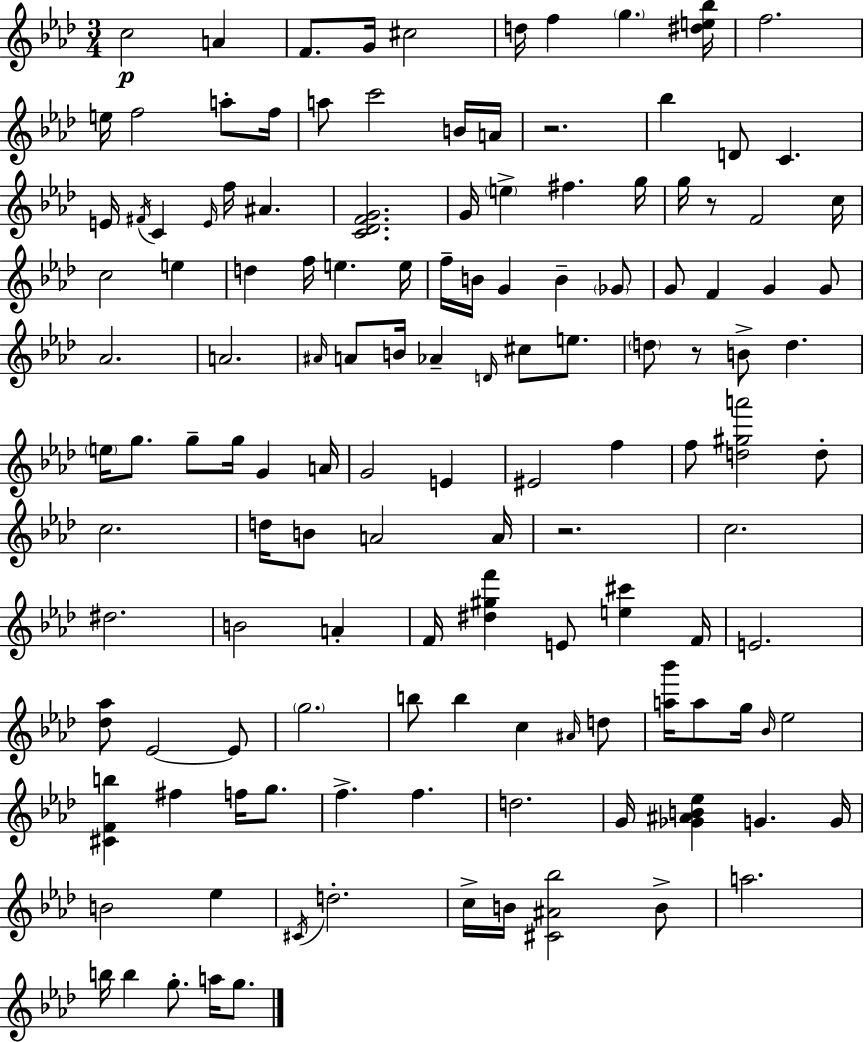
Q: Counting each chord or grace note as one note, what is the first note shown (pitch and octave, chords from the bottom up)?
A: C5